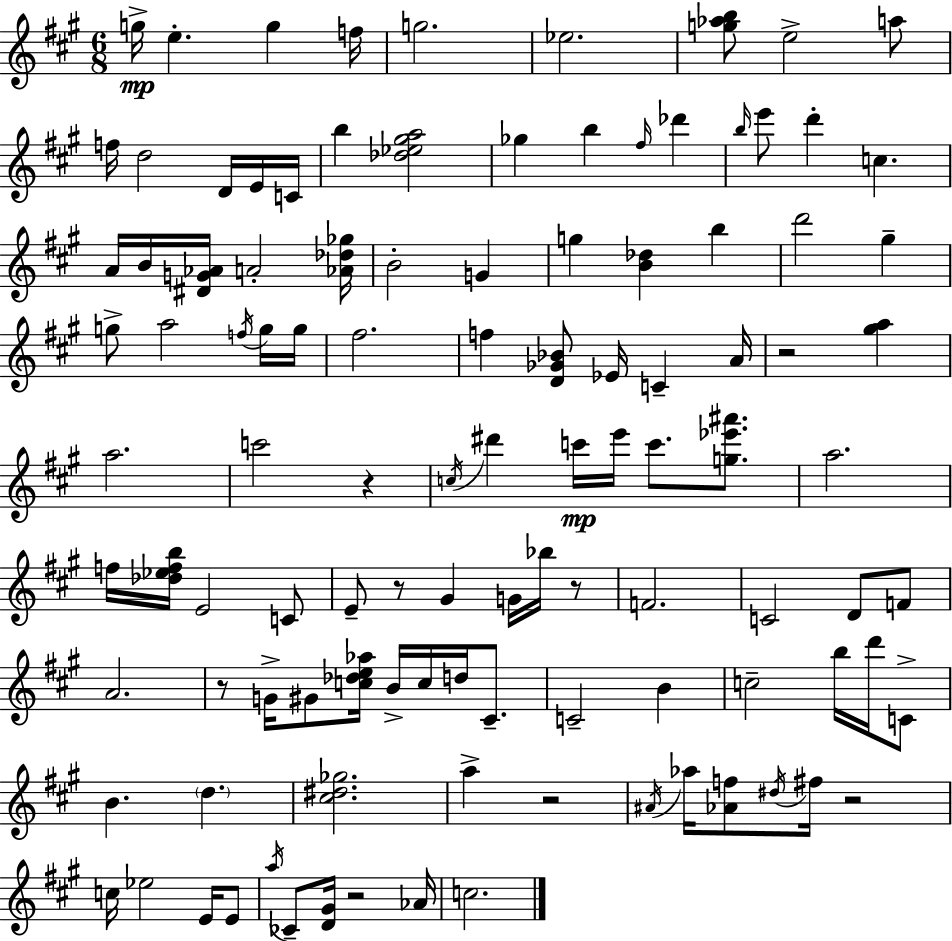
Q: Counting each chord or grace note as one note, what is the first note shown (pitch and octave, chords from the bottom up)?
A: G5